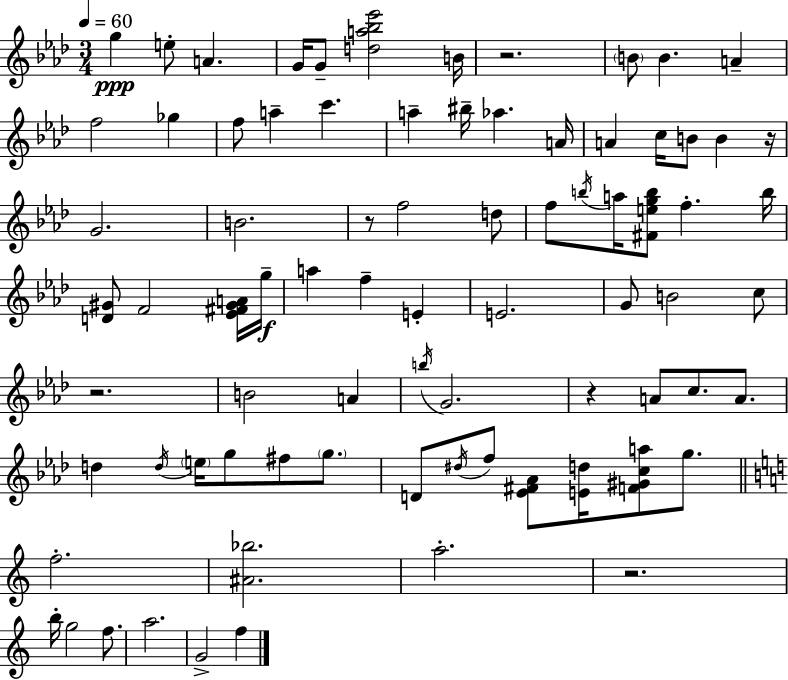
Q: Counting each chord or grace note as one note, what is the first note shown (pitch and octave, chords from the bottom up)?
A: G5